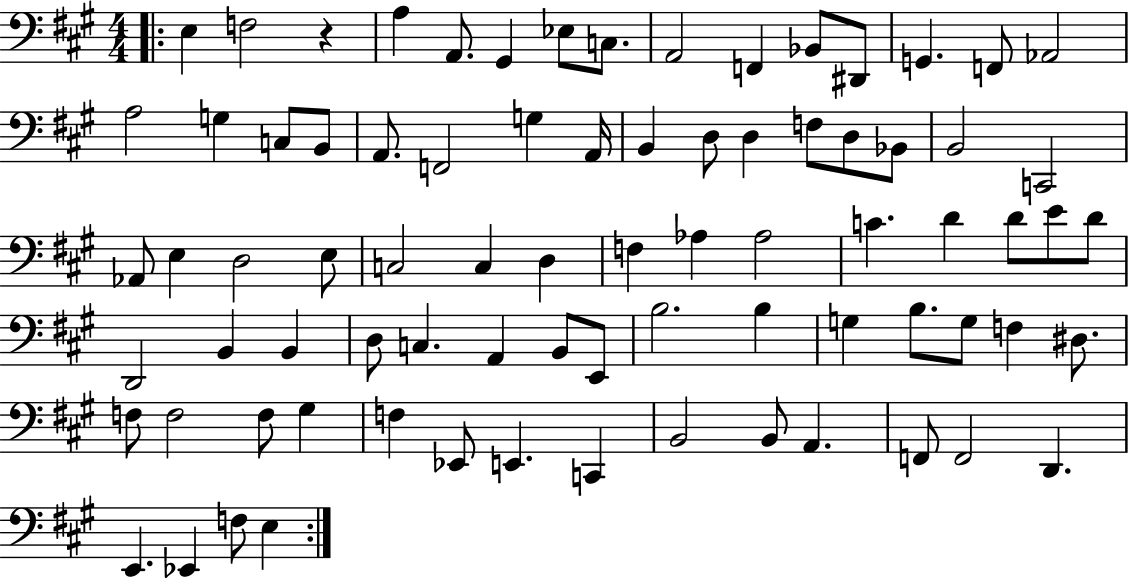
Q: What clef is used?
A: bass